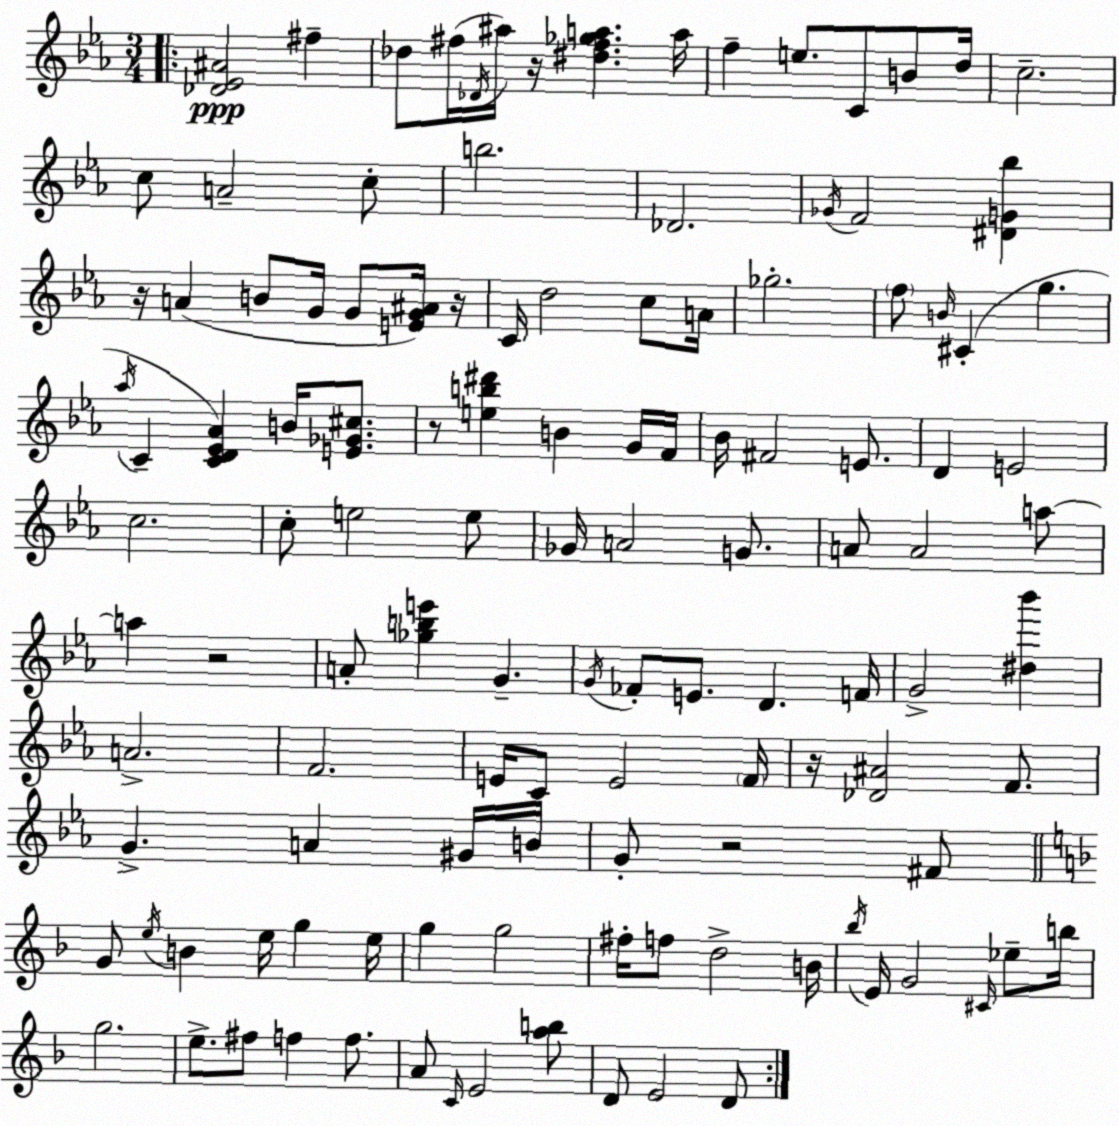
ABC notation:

X:1
T:
M:3/4
L:1/8
K:Cm
|: !ppp![_DE^A]4 !tenuto!^f2 | _d (^f/2 {/_D/2} ^a/2) z/2 [^d^f_g=a]3 =a/2 | !tenuto!f2 =e3/2 C =B d/2 | !tenuto!c6 |
c !tenuto!=A4 .c | =b6 | _D6 | {/_G/2} F4 [^D=Gb]2 |
z/2 (=A2 =B G/2 G [=EG^A]/2) z/2 | C/2 d4 c =A/2 | ._g6 | f {=B/2} (.^C2 g3 |
{/a/2} !tenuto!C2 [CDEA]2) =B/2 [=E_G^c]3/2 | z [=e=b^d']2 =B2 G/2 F/2 | B/2 ^F4 =E3/2 | D2 =E4 |
c6 | .c =e4 =e | _G/2 =A4 =G3/2 | =A =A4 =a- |
=a2 z4 | .=A [_g=b=e']2 !tenuto!=G3 | {/G/2} ._F =E3/2 D3 =F/2 | !accent!G4 [^db']2 |
!accent!=A6 | F6 | =E/2 C =E4 F/2 | z/2 [_D^A]4 F3/2 |
!accent!G3 =A2 ^G/2 =B/2 | .G z4 ^F ||
K:Dm
G {/e/2} =B2 e/2 g2 e/2 | g2 g4 | .^f/2 =f !accent!d4 =B/2 | {/b/2} E/2 G4 {^C/2} !tenuto!_e =b/2 |
g6 | !accent!e3/2 ^f =f2 =f3/2 | A {C/2} E4 [a=b] | D E4 D :|